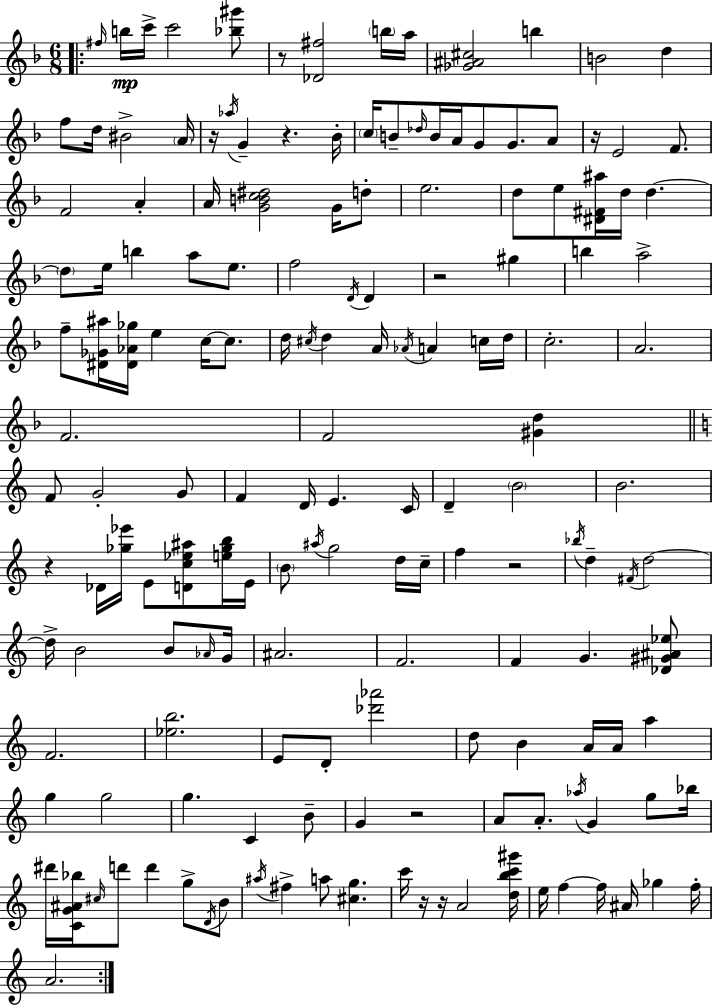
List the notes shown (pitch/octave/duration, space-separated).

{F#5/s} B5/s C6/s C6/h [Bb5,G#6]/e R/e [Db4,F#5]/h B5/s A5/s [Gb4,A#4,C#5]/h B5/q B4/h D5/q F5/e D5/s B#4/h A4/s R/s {Ab5/s} G4/q R/q. Bb4/s C5/s B4/e {Db5/s} B4/s A4/s G4/e G4/e. A4/e R/s E4/h F4/e. F4/h A4/q A4/s [G4,B4,C5,D#5]/h G4/s D5/e E5/h. D5/e E5/e [D#4,F#4,A#5]/s D5/s D5/q. D5/e E5/s B5/q A5/e E5/e. F5/h {D4/s} D4/q R/h G#5/q B5/q A5/h F5/e [D#4,Gb4,A#5]/s [D#4,Ab4,Gb5]/s E5/q C5/s C5/e. D5/s {C#5/s} D5/q A4/s {Ab4/s} A4/q C5/s D5/s C5/h. A4/h. F4/h. F4/h [G#4,D5]/q F4/e G4/h G4/e F4/q D4/s E4/q. C4/s D4/q B4/h B4/h. R/q Db4/s [Gb5,Eb6]/s E4/e [D4,C5,Eb5,A#5]/e [E5,Gb5,B5]/s E4/s B4/e {A#5/s} G5/h D5/s C5/s F5/q R/h {Bb5/s} D5/q {F#4/s} D5/h D5/s B4/h B4/e {Ab4/s} G4/s A#4/h. F4/h. F4/q G4/q. [Db4,G#4,A#4,Eb5]/e F4/h. [Eb5,B5]/h. E4/e D4/e [Db6,Ab6]/h D5/e B4/q A4/s A4/s A5/q G5/q G5/h G5/q. C4/q B4/e G4/q R/h A4/e A4/e. {Ab5/s} G4/q G5/e Bb5/s D#6/s [C4,G4,A#4,Bb5]/s {C#5/s} D6/e D6/q G5/e {D4/s} B4/e {A#5/s} F#5/q A5/e [C#5,G5]/q. C6/s R/s R/s A4/h [D5,B5,C6,G#6]/s E5/s F5/q F5/s A#4/s Gb5/q F5/s A4/h.